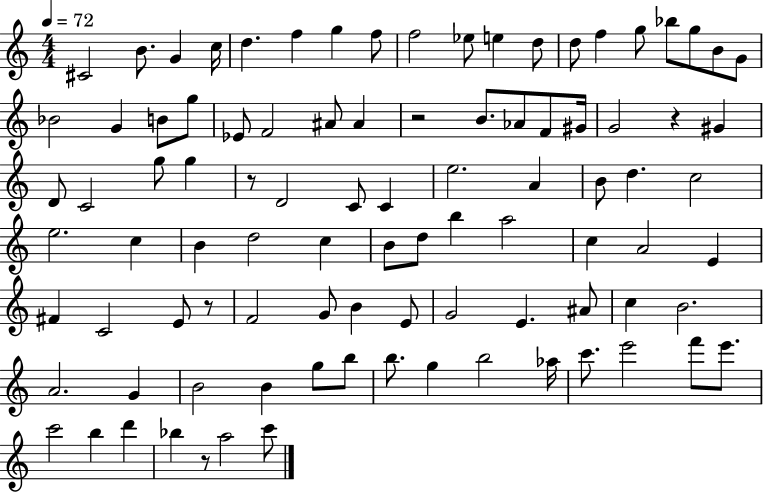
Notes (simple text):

C#4/h B4/e. G4/q C5/s D5/q. F5/q G5/q F5/e F5/h Eb5/e E5/q D5/e D5/e F5/q G5/e Bb5/e G5/e B4/e G4/e Bb4/h G4/q B4/e G5/e Eb4/e F4/h A#4/e A#4/q R/h B4/e. Ab4/e F4/e G#4/s G4/h R/q G#4/q D4/e C4/h G5/e G5/q R/e D4/h C4/e C4/q E5/h. A4/q B4/e D5/q. C5/h E5/h. C5/q B4/q D5/h C5/q B4/e D5/e B5/q A5/h C5/q A4/h E4/q F#4/q C4/h E4/e R/e F4/h G4/e B4/q E4/e G4/h E4/q. A#4/e C5/q B4/h. A4/h. G4/q B4/h B4/q G5/e B5/e B5/e. G5/q B5/h Ab5/s C6/e. E6/h F6/e E6/e. C6/h B5/q D6/q Bb5/q R/e A5/h C6/e